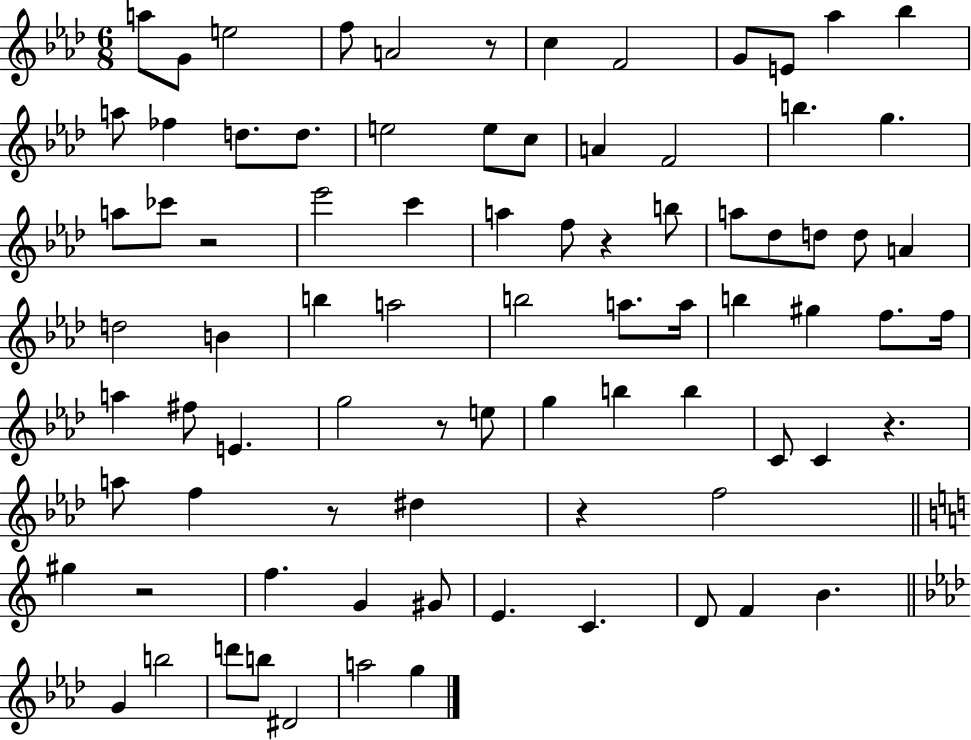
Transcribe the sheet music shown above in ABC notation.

X:1
T:
M:6/8
L:1/8
K:Ab
=a G =e4 | f =A4 z | c2 F4 | G =E a2 b2 |
=a _f2 =d3/2 =d3/2 | =e4 =e c | =A2 F4 | =b3 g3 |
=a _c' z4 | e'4 c'2 | =a2 f z2 =b | =a d =d =d =A2 |
=d4 =B2 | =b2 =a4 | =b4 =a3/2 =a/2 | =b2 ^g2 f3/2 f/2 |
=a2 ^f =E3 | g4 z =e | g2 =b2 =b2 | C C2 z3 |
=a f2 z ^d2 | z2 f4 ||
K:C
^g2 z4 | f3 G2 ^G | E3 C3 | D F2 B3 ||
K:Ab
G2 =b4 | =d' =b ^D4 | =a4 g2 |]